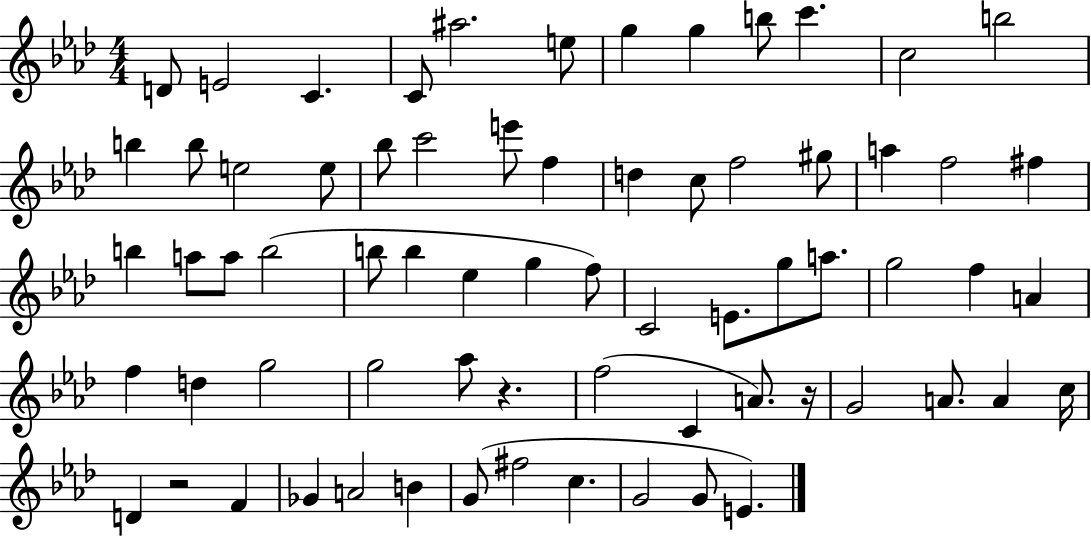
{
  \clef treble
  \numericTimeSignature
  \time 4/4
  \key aes \major
  d'8 e'2 c'4. | c'8 ais''2. e''8 | g''4 g''4 b''8 c'''4. | c''2 b''2 | \break b''4 b''8 e''2 e''8 | bes''8 c'''2 e'''8 f''4 | d''4 c''8 f''2 gis''8 | a''4 f''2 fis''4 | \break b''4 a''8 a''8 b''2( | b''8 b''4 ees''4 g''4 f''8) | c'2 e'8. g''8 a''8. | g''2 f''4 a'4 | \break f''4 d''4 g''2 | g''2 aes''8 r4. | f''2( c'4 a'8.) r16 | g'2 a'8. a'4 c''16 | \break d'4 r2 f'4 | ges'4 a'2 b'4 | g'8( fis''2 c''4. | g'2 g'8 e'4.) | \break \bar "|."
}